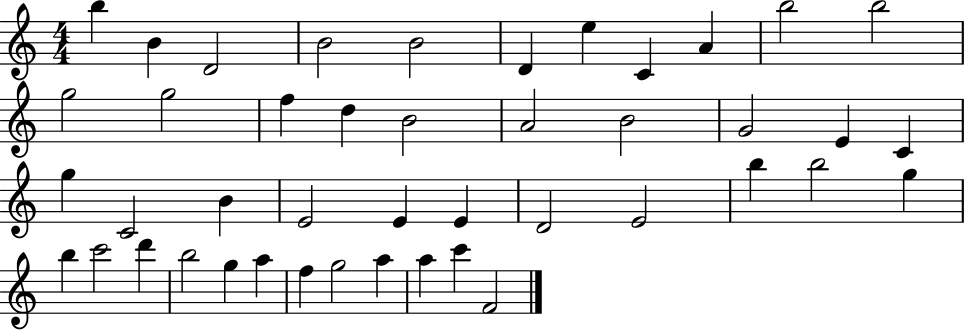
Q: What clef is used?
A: treble